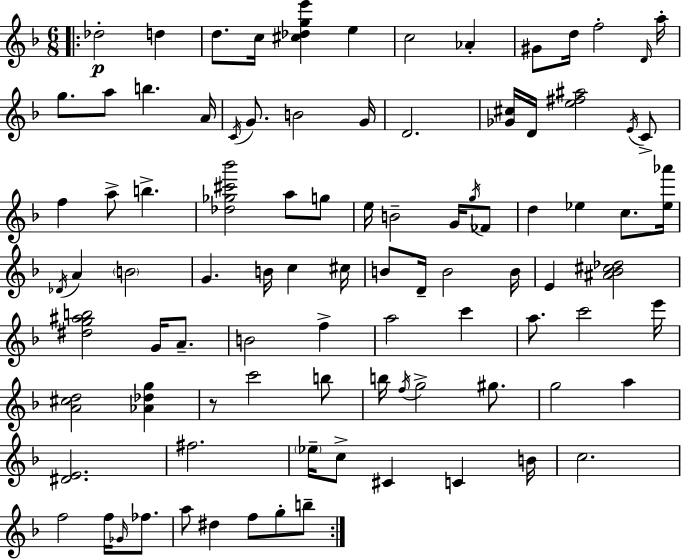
{
  \clef treble
  \numericTimeSignature
  \time 6/8
  \key f \major
  \repeat volta 2 { \bar ".|:" des''2-.\p d''4 | d''8. c''16 <cis'' des'' g'' e'''>4 e''4 | c''2 aes'4-. | gis'8 d''16 f''2-. \grace { d'16 } a''16-. | \break g''8. a''8 b''4. a'16 | \acciaccatura { c'16 } g'8. b'2 g'16 | d'2. | <ges' cis''>16 d'16 <e'' fis'' ais''>2 \acciaccatura { e'16 } c'8-> | \break f''4 a''8-> b''4.-> | <des'' ges'' cis''' bes'''>2 a''8 g''8 | e''16 b'2-- g'16 \acciaccatura { g''16 } fes'8 | d''4 ees''4 c''8. <ees'' aes'''>16 | \break \acciaccatura { des'16 } a'4 \parenthesize b'2 | g'4. b'16 c''4 cis''16 | b'8 d'16-- b'2 b'16 | e'4 <ais' bes' cis'' des''>2 | \break <dis'' g'' ais'' b''>2 g'16 a'8.-- | b'2 f''4-> | a''2 c'''4 | a''8. c'''2 e'''16 | \break <a' cis'' d''>2 <aes' des'' g''>4 | r8 c'''2 b''8 | b''16 \acciaccatura { f''16 } g''2-> gis''8. | g''2 a''4 | \break <dis' e'>2. | fis''2. | \parenthesize ees''16-- c''8-> cis'4 c'4 b'16 | c''2. | \break f''2 f''16 \grace { ges'16 } fes''8. | a''8 dis''4 f''8 g''8-. b''8-- | }
}